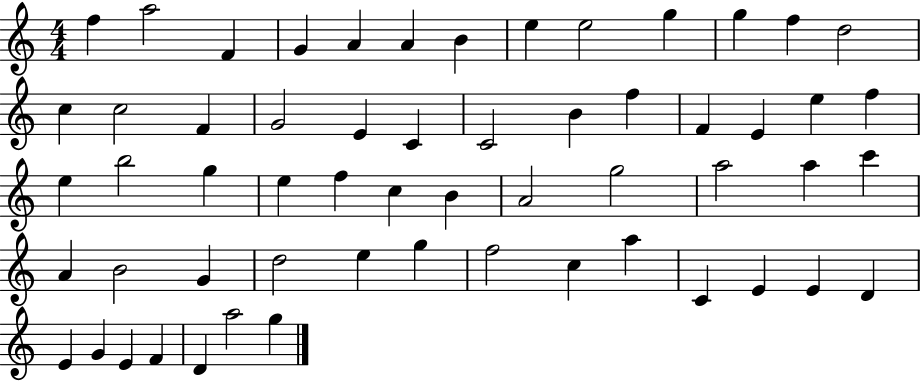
X:1
T:
M:4/4
L:1/8
K:C
f2 a4 F2 | G2 A2 A2 B2 | e2 e4 g2 | g2 f2 d4 |
c2 c4 F2 | G4 E2 C2 | C4 B2 f2 | F2 E2 e2 f2 |
e2 b4 g2 | e2 f2 c2 B2 | A4 g4 | a4 a2 c'2 |
A2 B4 G2 | d4 e2 g2 | f4 c2 a2 | C2 E2 E2 D2 |
E2 G2 E2 F2 | D2 a4 g2 |]